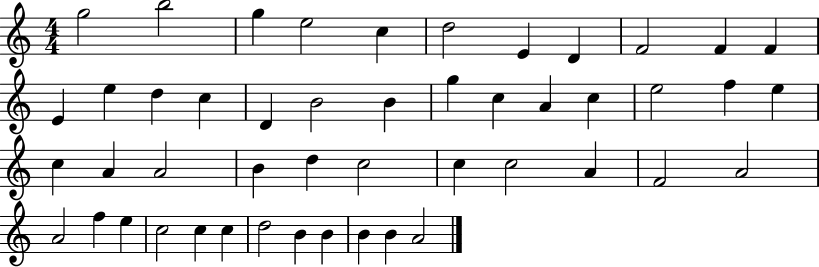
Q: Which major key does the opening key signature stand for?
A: C major